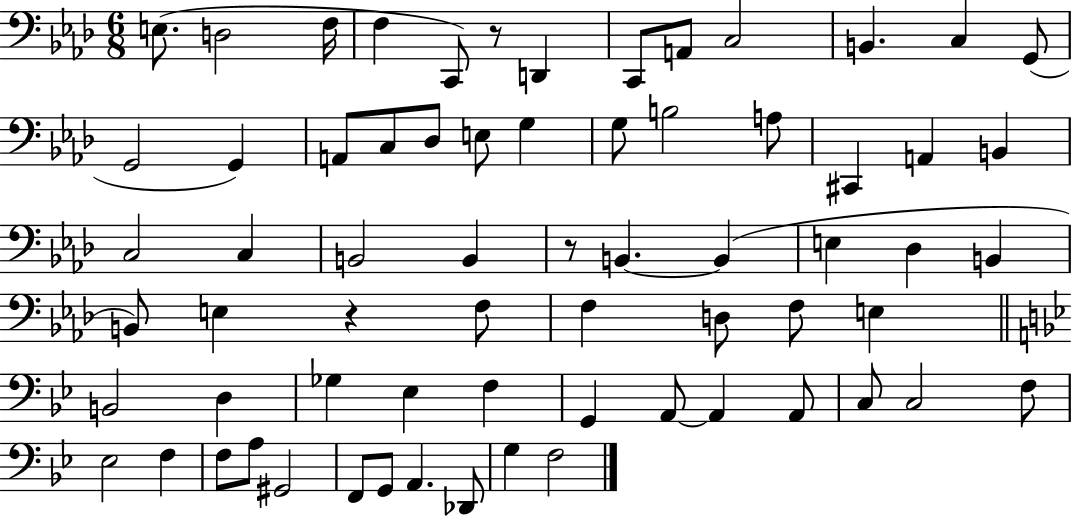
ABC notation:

X:1
T:
M:6/8
L:1/8
K:Ab clef=bass
(=E,3/2 =D,4 F,/2 | F,2 C,,) z =D,,2 | C,, =A,, C,4 | =B,,3 C,2 (G,, |
G,,4 G,,2) | =A,, C, D, =E, G,2 | G, =B,4 =A, | ^C,,2 =A,,2 =B,,2 |
C,4 C,2 | =B,,4 =B,,2 | z =B,,3- (=B,,2 | =E,2 D,2 =B,,2 |
=B,,) =E,2 z2 F, | F,2 =D, F, =E,2 ||
K:Bb clef=bass
=B,,4 D,2 | _G,2 E,2 F,2 | G,,2 A,,- A,,2 A,, | C, C,4 F, |
E,4 F,2 | F, A, ^G,,4 | F,, G,, A,,3 _D,, | G,2 F,4 |]